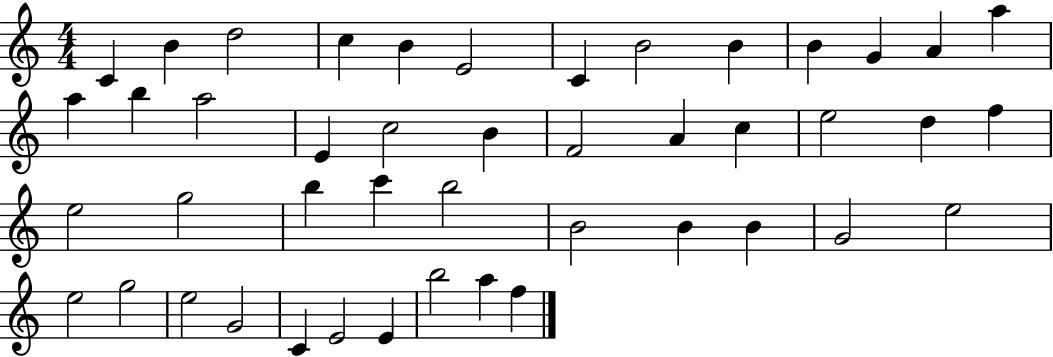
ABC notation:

X:1
T:
M:4/4
L:1/8
K:C
C2 B2 d4 | c2 B2 E4 | C2 B4 B2 | B2 G2 A2 a2 |
a2 b2 a4 | E2 c4 B2 | F4 A2 c2 | e4 d2 f2 |
e4 g4 | b2 c'2 b4 | B4 B2 B2 | G4 e4 |
e4 g4 | e4 G4 | C2 E4 E2 | b4 a2 f2 |]